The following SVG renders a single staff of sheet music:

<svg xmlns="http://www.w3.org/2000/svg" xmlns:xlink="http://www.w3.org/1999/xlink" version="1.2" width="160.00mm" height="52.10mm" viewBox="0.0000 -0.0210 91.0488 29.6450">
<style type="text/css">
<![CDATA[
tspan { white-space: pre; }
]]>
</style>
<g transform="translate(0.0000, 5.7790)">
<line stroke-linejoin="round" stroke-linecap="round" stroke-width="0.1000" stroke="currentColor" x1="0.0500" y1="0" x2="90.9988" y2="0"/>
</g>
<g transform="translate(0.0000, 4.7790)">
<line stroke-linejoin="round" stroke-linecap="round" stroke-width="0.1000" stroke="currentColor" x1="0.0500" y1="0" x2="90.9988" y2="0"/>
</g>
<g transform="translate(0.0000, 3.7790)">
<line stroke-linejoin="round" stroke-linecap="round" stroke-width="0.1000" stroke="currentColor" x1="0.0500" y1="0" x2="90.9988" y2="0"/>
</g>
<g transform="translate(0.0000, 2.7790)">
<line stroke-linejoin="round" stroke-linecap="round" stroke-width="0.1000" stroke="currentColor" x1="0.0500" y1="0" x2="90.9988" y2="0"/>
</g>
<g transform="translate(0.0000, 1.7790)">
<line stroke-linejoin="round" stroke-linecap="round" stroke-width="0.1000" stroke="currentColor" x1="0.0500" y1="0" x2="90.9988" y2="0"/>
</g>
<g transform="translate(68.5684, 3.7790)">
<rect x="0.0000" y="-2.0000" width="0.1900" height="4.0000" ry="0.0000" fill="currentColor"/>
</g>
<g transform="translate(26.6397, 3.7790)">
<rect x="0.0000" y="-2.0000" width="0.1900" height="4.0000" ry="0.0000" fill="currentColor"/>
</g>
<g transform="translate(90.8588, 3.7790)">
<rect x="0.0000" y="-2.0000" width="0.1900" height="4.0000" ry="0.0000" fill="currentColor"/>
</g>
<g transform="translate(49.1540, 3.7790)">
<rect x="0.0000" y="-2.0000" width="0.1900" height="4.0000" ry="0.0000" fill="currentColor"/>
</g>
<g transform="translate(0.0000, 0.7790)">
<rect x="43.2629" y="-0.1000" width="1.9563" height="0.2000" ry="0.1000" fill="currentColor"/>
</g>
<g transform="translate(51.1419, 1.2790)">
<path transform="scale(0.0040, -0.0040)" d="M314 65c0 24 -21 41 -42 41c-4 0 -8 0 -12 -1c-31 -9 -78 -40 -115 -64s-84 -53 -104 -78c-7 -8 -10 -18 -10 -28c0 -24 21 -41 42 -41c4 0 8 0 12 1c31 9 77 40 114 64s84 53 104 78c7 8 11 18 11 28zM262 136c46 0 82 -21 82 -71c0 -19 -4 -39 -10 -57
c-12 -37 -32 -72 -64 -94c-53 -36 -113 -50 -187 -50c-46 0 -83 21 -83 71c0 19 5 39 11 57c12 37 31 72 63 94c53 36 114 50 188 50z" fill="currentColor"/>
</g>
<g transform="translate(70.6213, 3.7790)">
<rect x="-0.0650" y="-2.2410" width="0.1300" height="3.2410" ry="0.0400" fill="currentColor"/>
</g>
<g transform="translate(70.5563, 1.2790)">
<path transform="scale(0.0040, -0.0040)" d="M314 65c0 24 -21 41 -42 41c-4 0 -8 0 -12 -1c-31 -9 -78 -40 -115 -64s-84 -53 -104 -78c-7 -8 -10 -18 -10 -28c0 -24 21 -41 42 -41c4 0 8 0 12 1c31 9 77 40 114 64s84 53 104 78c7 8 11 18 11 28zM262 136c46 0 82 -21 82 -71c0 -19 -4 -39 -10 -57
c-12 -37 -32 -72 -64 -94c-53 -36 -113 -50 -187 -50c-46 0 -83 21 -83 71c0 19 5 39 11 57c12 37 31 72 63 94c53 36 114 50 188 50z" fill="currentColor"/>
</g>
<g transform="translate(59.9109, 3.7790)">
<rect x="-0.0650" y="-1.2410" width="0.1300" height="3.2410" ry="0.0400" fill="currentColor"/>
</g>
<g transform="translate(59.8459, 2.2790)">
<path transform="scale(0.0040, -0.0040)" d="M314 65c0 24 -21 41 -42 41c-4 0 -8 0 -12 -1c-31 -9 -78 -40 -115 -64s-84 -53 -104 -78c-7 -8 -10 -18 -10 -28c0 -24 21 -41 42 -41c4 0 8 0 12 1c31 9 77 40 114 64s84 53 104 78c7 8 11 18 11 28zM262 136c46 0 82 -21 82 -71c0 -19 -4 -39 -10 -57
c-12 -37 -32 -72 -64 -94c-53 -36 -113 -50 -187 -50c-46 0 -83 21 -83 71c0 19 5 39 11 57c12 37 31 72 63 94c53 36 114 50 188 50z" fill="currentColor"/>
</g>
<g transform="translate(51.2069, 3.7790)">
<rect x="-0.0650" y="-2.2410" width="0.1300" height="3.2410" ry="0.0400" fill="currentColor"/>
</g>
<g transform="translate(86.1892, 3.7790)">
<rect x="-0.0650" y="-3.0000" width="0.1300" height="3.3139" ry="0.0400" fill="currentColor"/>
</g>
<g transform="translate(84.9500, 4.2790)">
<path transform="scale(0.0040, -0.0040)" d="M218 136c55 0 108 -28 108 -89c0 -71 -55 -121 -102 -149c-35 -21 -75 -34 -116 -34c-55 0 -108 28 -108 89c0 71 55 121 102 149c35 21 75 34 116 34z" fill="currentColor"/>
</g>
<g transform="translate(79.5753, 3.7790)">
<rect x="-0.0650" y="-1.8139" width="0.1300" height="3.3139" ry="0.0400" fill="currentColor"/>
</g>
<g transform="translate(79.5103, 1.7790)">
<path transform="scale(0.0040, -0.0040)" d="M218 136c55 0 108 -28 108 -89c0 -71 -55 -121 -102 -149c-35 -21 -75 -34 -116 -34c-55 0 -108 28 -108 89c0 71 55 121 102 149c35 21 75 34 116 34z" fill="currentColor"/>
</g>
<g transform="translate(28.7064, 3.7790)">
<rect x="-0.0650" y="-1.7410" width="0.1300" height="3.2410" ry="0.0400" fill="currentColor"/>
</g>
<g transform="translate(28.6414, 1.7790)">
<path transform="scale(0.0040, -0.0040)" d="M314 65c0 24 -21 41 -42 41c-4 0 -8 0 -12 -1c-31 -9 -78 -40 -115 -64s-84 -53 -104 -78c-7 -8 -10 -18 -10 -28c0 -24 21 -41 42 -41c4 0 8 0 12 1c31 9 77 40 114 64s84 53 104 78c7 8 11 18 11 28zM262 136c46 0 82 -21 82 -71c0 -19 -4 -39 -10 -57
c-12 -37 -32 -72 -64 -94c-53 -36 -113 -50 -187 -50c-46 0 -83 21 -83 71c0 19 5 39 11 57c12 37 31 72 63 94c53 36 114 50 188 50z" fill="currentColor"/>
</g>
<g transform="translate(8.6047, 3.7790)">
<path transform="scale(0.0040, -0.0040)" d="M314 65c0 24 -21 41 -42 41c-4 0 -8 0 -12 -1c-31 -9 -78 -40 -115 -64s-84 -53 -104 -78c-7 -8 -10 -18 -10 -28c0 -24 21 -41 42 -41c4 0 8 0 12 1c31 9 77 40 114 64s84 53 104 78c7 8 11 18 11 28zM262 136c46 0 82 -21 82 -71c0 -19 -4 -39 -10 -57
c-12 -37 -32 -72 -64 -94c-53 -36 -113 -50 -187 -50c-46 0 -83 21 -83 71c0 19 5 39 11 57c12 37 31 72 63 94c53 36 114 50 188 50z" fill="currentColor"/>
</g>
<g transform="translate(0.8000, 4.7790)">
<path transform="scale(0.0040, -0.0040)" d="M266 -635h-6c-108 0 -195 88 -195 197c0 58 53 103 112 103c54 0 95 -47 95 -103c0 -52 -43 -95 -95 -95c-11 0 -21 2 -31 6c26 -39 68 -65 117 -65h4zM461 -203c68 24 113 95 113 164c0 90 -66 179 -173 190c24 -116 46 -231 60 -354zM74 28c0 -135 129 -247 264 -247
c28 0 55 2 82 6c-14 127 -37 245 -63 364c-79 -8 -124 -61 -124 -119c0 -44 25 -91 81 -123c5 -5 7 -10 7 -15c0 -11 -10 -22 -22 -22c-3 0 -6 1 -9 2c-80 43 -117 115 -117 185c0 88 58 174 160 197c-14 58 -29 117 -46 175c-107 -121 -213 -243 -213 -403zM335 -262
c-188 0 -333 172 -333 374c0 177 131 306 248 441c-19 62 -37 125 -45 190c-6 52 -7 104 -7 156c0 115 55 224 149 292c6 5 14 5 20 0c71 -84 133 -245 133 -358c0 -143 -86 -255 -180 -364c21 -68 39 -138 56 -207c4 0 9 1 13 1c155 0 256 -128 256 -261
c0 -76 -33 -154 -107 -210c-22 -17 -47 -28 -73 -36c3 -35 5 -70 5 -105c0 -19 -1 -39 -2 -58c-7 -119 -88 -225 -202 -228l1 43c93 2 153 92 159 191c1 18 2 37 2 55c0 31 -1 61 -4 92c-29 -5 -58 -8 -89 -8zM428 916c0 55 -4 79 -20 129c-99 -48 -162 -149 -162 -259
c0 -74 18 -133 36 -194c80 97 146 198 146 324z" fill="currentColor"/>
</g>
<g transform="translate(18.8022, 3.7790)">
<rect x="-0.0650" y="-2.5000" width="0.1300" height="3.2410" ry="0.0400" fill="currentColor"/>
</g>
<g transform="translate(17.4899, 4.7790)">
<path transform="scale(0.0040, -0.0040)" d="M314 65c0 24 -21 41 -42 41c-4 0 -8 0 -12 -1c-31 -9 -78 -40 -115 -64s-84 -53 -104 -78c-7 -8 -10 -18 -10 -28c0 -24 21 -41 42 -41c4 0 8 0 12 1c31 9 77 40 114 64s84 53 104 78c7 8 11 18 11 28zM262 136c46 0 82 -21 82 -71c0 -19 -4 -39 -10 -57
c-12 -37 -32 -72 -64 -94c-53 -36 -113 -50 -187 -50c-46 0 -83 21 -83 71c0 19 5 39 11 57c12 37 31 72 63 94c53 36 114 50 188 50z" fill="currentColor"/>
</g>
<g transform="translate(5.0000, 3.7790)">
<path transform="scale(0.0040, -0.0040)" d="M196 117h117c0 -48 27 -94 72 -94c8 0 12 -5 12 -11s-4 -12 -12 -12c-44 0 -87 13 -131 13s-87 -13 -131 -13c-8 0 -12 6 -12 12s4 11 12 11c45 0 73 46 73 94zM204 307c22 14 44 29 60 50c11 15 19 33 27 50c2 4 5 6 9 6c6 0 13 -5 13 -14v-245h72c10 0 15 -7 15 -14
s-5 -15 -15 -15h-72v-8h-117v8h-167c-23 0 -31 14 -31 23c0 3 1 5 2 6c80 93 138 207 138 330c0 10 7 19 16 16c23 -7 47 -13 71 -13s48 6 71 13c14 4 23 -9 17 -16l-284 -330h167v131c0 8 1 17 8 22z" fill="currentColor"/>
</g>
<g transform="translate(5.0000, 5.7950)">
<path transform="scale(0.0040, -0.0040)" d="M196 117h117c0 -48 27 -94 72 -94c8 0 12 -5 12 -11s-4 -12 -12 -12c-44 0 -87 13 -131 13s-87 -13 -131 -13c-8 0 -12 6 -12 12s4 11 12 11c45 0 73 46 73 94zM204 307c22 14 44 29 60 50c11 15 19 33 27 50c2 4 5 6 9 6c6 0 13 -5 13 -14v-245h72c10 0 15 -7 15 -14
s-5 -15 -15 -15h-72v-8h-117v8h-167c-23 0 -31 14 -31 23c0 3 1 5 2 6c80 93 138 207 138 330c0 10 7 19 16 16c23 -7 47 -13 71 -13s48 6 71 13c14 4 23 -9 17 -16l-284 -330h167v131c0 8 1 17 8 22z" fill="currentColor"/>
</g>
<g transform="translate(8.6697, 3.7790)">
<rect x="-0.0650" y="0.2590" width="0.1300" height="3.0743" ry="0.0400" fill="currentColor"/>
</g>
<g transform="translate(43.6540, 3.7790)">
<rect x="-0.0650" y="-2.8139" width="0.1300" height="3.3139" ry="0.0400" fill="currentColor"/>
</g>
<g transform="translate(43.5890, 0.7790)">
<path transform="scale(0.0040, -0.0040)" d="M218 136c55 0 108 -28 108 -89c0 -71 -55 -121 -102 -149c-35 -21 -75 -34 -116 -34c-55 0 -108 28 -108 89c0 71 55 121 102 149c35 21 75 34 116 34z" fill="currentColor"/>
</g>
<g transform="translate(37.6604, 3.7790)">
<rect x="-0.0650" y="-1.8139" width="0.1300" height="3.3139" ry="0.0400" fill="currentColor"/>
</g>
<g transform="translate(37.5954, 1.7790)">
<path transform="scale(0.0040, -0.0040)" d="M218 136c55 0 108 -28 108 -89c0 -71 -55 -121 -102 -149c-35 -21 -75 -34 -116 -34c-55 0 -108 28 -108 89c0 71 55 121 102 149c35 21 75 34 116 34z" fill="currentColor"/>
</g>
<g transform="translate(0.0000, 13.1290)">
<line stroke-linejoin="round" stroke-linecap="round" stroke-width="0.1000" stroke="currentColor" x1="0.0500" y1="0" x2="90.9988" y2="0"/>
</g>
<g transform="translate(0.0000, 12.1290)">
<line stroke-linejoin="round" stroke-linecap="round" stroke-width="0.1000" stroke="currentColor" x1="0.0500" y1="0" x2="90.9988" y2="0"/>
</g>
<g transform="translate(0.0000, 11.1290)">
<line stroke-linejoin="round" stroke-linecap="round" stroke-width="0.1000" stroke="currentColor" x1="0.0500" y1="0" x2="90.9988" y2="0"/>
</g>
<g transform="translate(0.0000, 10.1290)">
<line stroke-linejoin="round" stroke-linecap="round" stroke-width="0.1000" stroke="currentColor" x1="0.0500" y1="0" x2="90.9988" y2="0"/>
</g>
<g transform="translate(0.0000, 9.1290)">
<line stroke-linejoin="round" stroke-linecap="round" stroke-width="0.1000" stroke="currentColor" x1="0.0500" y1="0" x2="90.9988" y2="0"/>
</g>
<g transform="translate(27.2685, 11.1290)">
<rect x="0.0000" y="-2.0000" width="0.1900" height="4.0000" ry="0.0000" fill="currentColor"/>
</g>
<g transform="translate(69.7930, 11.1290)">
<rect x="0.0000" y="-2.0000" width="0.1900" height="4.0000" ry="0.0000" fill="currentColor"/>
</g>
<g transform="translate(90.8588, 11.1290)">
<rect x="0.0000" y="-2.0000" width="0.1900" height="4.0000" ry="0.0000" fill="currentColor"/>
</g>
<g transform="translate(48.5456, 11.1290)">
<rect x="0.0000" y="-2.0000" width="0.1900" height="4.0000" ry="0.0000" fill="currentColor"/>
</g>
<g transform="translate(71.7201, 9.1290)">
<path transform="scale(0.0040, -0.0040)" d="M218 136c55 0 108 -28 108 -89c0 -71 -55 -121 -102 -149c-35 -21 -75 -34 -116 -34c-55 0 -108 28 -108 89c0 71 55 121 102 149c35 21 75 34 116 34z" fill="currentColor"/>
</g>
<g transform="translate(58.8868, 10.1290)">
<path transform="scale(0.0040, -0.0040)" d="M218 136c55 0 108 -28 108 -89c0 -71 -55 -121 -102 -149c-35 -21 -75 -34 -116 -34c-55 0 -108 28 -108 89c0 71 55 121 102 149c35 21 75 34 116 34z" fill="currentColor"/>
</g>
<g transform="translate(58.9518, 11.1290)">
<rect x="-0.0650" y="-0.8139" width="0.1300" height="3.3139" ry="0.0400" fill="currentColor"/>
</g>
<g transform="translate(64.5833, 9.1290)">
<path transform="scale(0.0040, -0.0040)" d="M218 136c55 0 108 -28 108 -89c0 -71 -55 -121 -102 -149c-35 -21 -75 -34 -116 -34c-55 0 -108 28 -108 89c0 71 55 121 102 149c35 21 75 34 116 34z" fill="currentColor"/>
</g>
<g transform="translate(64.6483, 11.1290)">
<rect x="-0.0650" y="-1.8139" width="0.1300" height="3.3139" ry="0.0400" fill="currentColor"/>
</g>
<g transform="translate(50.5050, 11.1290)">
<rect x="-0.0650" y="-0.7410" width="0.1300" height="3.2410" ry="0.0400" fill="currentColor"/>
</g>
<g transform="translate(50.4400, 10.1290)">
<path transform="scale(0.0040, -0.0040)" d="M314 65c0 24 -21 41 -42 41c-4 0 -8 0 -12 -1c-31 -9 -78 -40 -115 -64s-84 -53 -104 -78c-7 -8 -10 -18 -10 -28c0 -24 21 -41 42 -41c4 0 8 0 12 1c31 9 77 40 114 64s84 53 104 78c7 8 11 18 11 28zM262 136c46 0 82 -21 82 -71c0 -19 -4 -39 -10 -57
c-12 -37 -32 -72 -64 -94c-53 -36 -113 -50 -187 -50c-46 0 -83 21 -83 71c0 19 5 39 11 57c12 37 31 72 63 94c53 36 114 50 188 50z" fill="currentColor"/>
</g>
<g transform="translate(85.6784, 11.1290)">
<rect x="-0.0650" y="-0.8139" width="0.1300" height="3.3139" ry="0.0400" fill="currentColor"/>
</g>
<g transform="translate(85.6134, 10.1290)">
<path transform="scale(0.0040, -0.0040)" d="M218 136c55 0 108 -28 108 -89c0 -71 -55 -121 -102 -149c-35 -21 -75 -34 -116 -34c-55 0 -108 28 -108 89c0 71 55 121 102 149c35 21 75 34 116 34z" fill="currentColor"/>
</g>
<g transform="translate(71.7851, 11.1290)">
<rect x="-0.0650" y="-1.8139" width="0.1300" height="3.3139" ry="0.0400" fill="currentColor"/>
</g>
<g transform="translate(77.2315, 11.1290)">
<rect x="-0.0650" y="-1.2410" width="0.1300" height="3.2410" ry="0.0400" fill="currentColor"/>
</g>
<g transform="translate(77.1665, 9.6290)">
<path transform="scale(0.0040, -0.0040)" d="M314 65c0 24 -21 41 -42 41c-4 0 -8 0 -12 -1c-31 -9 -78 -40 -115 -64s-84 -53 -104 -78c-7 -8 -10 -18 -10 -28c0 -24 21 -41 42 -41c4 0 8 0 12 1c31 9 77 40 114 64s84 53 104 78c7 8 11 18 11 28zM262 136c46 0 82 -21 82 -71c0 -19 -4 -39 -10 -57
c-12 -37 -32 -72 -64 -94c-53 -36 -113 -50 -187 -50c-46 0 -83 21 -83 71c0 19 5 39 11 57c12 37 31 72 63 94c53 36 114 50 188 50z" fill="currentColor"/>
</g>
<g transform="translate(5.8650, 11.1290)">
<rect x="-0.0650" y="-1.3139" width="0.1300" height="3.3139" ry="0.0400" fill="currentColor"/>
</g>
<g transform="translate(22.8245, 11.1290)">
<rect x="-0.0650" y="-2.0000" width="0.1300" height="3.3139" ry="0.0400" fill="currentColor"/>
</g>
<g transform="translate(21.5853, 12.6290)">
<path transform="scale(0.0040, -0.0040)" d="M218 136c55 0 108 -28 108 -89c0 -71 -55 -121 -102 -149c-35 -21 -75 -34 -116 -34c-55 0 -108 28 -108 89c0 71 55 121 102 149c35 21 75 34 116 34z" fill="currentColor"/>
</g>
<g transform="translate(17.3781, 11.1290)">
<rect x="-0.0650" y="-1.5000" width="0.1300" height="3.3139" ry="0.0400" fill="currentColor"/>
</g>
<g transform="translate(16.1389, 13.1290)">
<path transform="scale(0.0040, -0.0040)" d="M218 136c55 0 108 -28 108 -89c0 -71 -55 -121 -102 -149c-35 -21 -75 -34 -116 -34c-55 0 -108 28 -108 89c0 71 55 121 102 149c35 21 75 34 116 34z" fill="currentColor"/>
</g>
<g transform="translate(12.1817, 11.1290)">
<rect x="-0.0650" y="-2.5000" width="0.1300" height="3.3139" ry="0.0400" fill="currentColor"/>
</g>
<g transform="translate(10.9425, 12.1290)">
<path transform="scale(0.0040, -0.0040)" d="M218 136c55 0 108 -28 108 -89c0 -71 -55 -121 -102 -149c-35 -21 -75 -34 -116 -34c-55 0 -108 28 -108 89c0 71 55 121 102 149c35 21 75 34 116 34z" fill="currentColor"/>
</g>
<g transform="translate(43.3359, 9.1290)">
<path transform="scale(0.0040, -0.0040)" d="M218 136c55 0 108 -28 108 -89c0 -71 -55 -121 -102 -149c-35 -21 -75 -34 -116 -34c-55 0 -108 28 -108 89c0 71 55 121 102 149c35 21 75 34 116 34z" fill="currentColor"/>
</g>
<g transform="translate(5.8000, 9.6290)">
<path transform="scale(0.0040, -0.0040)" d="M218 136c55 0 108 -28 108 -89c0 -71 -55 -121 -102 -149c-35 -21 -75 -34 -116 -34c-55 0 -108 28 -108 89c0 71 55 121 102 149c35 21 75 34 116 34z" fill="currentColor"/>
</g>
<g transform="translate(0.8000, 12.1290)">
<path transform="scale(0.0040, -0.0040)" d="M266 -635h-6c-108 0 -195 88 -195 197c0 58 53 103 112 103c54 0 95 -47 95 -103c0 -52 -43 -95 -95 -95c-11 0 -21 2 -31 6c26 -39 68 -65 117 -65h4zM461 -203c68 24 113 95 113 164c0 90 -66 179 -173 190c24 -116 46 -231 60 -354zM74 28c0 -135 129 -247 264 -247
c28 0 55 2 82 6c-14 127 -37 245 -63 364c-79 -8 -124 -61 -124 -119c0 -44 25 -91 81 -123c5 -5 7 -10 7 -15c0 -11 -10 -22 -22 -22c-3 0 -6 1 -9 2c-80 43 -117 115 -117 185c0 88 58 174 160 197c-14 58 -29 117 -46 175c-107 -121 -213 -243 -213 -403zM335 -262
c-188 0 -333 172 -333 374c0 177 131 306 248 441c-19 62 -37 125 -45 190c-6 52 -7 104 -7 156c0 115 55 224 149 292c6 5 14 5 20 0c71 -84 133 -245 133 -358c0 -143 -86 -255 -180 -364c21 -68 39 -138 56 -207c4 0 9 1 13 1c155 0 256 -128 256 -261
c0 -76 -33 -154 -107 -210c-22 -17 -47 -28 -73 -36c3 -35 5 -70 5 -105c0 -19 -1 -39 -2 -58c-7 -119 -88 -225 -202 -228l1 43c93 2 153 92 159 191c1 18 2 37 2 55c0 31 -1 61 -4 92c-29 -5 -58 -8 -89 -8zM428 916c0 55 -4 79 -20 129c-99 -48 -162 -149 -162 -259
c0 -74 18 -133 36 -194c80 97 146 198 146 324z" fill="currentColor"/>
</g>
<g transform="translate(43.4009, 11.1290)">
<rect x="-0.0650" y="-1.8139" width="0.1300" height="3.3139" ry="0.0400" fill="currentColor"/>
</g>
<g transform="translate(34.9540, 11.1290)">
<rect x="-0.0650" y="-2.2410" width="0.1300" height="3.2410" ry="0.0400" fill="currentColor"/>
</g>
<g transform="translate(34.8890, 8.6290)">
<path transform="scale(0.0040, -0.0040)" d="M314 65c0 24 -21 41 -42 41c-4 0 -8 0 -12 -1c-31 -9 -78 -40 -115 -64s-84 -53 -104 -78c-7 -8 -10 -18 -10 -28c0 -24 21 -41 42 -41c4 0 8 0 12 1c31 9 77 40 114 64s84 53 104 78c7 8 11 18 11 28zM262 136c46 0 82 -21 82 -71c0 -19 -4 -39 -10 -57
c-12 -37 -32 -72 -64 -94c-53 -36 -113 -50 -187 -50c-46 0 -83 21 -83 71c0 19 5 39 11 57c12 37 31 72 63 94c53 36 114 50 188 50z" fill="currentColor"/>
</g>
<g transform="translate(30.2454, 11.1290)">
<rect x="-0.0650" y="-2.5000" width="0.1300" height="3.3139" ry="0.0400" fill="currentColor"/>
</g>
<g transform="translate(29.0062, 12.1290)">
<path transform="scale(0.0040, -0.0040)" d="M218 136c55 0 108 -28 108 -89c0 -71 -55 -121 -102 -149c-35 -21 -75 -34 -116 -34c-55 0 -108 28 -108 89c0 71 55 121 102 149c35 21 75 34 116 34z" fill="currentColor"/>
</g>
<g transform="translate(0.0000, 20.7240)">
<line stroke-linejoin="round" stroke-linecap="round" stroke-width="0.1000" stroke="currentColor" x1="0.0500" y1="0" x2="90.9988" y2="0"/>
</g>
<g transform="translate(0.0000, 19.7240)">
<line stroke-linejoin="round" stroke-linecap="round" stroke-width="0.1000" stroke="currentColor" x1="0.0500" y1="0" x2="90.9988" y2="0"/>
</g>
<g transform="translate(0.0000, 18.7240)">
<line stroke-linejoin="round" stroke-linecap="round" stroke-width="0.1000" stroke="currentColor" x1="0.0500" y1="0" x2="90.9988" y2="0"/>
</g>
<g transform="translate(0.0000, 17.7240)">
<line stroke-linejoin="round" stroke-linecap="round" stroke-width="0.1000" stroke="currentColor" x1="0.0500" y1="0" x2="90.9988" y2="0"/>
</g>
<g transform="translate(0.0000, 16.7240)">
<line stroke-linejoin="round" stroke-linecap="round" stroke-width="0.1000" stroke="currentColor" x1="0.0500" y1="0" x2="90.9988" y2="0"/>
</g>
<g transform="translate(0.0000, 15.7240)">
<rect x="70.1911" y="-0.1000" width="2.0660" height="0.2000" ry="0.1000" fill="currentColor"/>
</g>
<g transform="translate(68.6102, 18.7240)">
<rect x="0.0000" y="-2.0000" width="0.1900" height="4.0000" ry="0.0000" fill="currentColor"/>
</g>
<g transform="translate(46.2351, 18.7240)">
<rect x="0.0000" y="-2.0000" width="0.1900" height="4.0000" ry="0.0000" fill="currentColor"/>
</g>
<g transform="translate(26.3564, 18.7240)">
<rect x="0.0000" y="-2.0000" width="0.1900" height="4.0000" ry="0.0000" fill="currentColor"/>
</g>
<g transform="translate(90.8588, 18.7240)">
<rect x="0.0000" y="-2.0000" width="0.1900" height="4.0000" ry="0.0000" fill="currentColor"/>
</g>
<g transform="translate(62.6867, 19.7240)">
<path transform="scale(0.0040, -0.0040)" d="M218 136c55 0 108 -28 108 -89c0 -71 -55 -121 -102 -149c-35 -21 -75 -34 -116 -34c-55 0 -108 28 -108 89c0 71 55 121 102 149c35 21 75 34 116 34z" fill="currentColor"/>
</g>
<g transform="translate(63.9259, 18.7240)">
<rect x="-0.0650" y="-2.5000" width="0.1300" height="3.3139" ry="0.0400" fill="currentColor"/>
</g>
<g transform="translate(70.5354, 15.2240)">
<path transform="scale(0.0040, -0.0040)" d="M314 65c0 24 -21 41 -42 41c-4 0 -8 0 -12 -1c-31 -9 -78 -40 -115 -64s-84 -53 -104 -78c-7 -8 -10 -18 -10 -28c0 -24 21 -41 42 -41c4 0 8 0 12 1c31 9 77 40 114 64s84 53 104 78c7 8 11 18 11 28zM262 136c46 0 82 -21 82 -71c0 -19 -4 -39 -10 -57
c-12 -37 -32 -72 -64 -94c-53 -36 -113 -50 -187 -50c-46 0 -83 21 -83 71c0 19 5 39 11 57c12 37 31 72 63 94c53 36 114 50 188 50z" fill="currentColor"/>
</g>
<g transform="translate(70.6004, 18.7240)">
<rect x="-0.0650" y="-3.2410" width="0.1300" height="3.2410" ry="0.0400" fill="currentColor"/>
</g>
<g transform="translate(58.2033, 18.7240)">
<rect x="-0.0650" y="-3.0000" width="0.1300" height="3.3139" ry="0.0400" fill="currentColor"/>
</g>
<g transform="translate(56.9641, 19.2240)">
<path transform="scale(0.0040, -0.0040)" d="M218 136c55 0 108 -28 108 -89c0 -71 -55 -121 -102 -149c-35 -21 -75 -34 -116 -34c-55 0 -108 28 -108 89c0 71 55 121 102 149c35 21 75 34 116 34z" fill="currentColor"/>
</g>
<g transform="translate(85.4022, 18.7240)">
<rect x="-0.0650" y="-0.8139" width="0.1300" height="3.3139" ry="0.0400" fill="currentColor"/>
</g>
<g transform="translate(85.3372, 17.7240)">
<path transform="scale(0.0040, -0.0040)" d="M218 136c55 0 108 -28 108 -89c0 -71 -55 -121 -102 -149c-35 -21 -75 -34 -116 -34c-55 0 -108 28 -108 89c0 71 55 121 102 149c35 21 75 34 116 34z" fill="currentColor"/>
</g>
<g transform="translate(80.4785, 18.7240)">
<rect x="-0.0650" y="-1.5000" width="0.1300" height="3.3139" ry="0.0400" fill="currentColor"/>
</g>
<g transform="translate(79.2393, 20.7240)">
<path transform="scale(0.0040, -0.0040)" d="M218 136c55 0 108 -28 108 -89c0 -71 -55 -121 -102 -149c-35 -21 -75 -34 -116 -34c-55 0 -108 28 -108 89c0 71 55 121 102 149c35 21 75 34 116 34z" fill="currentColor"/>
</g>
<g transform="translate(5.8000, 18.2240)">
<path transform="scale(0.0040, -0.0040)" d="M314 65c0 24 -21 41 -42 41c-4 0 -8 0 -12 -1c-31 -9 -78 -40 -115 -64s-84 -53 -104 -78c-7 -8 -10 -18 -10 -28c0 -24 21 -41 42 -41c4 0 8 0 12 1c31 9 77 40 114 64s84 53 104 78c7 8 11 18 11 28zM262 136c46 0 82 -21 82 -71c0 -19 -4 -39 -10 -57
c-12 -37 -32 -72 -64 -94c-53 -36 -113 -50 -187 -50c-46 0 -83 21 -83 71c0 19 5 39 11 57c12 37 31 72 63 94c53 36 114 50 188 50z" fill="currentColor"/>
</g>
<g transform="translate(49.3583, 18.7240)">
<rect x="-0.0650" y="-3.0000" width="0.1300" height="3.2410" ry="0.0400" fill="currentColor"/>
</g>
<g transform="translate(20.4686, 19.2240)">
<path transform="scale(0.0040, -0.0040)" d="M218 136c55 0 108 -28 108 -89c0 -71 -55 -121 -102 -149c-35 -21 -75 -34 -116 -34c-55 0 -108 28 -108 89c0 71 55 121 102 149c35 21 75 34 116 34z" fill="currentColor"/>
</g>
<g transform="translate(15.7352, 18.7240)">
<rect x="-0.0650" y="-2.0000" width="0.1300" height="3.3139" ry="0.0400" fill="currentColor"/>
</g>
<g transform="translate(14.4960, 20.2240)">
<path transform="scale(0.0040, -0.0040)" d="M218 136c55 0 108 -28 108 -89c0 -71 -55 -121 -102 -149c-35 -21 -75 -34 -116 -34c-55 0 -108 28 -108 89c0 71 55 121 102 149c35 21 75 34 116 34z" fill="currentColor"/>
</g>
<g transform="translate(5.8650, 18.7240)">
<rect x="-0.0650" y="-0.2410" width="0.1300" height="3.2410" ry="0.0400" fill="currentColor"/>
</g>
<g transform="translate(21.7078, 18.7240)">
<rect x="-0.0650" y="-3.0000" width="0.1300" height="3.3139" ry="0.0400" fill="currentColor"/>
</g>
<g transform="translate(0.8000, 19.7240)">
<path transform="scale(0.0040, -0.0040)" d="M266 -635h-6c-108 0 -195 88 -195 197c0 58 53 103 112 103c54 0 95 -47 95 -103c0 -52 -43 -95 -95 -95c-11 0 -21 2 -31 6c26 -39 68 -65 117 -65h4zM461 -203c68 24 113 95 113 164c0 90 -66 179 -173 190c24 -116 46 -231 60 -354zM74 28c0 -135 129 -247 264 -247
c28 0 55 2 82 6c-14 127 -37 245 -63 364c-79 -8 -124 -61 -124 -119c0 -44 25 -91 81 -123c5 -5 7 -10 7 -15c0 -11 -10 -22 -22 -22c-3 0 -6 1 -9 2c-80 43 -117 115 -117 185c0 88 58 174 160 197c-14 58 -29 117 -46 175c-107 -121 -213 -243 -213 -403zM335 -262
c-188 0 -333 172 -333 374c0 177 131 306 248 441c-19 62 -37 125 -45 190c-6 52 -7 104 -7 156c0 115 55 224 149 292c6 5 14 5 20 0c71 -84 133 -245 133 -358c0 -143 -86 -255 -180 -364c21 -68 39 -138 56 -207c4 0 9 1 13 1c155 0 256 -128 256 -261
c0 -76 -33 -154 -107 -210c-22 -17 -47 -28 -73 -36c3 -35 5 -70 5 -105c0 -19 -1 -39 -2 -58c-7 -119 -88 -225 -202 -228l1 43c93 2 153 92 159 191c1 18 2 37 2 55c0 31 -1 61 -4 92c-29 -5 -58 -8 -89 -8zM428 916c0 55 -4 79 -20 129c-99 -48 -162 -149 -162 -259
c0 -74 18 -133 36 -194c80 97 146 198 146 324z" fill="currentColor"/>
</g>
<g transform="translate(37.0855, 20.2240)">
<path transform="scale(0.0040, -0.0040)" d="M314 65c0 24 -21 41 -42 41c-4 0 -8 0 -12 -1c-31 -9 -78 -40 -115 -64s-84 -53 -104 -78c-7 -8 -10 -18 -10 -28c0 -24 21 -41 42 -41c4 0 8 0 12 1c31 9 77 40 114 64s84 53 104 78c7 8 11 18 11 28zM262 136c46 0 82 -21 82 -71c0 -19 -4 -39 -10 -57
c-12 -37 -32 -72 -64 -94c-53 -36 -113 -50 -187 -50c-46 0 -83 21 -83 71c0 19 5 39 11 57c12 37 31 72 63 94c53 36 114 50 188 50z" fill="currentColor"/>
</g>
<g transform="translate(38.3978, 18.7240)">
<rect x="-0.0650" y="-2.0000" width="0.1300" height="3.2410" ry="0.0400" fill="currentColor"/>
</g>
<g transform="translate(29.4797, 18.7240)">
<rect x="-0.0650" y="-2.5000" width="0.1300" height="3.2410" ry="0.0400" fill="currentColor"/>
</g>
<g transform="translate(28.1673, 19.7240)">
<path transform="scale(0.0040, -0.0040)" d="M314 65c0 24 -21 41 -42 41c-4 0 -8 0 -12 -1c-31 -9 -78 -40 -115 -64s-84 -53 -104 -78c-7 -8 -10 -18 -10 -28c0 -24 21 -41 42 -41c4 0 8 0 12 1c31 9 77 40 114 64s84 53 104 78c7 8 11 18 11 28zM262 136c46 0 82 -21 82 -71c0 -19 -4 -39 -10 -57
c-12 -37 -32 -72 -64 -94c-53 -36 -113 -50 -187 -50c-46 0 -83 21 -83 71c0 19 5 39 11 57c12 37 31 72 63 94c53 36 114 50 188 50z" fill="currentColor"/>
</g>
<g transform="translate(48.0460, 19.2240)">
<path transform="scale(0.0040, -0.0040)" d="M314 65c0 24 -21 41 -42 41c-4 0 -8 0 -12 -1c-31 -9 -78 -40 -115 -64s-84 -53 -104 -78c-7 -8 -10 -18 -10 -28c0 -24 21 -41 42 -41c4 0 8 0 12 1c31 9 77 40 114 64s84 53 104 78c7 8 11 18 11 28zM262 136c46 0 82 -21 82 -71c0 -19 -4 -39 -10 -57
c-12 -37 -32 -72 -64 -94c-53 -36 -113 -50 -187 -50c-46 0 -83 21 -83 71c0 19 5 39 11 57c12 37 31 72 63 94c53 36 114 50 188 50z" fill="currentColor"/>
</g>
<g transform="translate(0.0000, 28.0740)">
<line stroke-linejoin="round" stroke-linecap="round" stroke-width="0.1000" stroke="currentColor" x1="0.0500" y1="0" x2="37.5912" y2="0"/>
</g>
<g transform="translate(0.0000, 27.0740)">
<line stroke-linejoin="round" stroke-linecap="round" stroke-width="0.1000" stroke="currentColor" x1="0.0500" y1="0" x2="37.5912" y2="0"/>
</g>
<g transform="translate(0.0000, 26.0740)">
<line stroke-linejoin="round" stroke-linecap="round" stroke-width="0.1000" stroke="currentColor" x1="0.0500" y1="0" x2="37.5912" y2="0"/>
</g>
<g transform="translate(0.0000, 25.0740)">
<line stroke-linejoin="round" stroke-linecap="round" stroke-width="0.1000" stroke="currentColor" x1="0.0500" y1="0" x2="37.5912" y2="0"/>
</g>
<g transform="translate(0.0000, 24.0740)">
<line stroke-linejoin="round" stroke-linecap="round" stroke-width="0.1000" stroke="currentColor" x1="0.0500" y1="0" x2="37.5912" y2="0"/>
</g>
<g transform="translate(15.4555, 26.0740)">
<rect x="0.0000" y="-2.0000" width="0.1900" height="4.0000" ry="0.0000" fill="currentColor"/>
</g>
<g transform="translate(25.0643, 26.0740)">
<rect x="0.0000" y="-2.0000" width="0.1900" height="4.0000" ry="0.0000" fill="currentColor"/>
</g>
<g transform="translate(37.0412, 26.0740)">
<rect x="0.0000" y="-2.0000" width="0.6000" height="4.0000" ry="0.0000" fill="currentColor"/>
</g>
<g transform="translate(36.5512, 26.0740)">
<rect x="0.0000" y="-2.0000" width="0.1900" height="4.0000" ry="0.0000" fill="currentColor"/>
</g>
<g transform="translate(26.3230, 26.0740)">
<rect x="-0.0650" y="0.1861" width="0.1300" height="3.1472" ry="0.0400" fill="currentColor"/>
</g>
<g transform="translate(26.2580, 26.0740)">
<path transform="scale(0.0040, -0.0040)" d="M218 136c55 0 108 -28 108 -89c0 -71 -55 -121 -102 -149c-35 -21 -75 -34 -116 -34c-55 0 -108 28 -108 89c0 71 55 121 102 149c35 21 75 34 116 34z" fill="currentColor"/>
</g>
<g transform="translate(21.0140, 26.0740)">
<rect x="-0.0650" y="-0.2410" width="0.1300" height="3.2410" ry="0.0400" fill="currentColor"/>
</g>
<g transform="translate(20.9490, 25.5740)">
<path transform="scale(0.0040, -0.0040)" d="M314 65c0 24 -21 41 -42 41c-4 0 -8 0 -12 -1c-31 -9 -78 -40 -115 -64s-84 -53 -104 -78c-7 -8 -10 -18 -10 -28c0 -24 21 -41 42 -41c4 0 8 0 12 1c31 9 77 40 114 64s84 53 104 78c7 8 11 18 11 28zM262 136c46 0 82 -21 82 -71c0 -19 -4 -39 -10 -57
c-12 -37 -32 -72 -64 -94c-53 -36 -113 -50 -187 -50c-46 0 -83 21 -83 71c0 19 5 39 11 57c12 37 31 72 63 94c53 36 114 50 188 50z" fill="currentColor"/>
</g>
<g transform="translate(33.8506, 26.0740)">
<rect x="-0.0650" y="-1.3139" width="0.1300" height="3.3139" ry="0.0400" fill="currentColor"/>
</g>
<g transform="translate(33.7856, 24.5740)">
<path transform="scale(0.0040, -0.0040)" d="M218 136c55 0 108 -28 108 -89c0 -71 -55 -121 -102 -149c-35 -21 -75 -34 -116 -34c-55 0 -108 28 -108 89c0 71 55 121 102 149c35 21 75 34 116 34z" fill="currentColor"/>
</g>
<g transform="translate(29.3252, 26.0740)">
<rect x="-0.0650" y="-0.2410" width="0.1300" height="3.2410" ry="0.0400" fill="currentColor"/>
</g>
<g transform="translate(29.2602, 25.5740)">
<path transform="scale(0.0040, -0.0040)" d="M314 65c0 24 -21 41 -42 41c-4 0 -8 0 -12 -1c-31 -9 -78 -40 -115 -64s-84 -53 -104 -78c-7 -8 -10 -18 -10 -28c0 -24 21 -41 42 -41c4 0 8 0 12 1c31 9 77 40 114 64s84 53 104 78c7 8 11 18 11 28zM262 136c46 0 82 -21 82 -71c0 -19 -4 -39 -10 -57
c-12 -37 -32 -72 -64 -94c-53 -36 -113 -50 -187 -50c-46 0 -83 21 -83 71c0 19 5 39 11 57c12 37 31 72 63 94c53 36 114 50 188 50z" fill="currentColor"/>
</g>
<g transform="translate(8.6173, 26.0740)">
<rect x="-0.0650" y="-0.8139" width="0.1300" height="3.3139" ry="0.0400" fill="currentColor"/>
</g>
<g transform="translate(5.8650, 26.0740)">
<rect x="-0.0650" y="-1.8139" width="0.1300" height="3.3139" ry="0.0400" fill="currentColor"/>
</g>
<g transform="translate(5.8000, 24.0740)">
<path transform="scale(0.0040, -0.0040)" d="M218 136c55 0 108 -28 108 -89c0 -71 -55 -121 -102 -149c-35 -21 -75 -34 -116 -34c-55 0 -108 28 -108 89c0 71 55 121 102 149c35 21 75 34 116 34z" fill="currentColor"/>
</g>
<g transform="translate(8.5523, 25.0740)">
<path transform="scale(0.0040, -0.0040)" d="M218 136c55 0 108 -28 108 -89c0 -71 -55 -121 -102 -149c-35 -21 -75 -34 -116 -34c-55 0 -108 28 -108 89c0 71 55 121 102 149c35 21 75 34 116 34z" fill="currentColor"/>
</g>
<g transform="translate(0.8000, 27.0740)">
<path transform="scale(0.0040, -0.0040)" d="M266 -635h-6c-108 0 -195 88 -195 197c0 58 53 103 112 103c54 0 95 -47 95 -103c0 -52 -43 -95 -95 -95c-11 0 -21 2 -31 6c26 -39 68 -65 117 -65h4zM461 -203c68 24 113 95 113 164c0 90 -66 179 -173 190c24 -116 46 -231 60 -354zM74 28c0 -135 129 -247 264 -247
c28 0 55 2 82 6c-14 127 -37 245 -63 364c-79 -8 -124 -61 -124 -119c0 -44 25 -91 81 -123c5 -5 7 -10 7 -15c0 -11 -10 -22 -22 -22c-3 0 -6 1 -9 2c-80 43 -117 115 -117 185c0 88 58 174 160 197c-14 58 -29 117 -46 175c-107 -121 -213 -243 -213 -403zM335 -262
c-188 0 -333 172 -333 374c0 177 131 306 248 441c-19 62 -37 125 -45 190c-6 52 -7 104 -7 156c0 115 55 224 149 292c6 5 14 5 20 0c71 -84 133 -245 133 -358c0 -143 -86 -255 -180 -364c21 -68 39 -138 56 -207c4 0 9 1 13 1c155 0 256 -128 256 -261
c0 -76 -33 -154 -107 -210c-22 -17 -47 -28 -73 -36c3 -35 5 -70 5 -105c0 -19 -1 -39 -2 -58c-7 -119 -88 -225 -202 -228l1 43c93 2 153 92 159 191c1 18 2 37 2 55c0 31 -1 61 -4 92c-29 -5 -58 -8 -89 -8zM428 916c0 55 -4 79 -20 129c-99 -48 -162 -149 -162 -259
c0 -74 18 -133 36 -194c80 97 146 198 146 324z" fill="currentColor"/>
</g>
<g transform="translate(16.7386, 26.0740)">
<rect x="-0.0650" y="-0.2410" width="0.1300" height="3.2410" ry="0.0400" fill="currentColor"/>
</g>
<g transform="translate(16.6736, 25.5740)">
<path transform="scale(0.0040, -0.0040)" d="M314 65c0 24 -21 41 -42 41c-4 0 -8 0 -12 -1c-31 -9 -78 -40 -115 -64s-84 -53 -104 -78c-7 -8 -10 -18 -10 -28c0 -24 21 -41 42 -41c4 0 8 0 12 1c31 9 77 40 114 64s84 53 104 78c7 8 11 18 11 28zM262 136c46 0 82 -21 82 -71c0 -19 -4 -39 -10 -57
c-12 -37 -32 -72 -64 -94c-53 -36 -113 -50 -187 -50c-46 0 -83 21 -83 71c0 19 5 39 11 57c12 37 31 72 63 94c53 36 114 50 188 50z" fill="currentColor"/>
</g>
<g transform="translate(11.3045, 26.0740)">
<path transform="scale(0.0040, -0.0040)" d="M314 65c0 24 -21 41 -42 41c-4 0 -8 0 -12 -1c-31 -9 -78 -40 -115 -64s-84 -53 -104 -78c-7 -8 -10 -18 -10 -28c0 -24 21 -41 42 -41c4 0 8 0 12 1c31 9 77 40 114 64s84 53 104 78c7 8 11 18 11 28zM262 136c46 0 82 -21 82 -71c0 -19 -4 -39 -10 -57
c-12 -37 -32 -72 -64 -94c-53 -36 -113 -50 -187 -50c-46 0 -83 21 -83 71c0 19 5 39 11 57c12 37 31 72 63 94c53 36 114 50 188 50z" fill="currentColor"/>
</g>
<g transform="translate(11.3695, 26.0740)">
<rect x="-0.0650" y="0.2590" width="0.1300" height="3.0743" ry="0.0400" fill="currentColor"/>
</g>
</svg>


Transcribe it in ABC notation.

X:1
T:
M:4/4
L:1/8
K:C
B4 G4 | f4 f2 a2 | g4 e4 | g4 f2 A2 |
e2 G2 E2 F2 | G2 g4 f2 | d4 d2 f2 | f2 e4 d2 |
c4 F2 A2 | G4 F4 | A4 A2 G2 | b4 E2 d2 |
f2 d2 B4 | c4 c4 | B2 c4 e2 |]